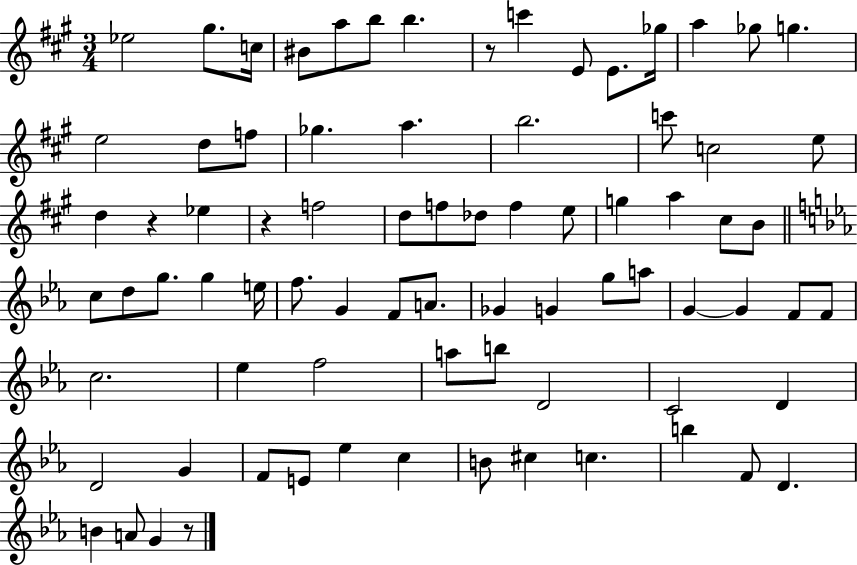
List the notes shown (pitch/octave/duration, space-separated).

Eb5/h G#5/e. C5/s B#4/e A5/e B5/e B5/q. R/e C6/q E4/e E4/e. Gb5/s A5/q Gb5/e G5/q. E5/h D5/e F5/e Gb5/q. A5/q. B5/h. C6/e C5/h E5/e D5/q R/q Eb5/q R/q F5/h D5/e F5/e Db5/e F5/q E5/e G5/q A5/q C#5/e B4/e C5/e D5/e G5/e. G5/q E5/s F5/e. G4/q F4/e A4/e. Gb4/q G4/q G5/e A5/e G4/q G4/q F4/e F4/e C5/h. Eb5/q F5/h A5/e B5/e D4/h C4/h D4/q D4/h G4/q F4/e E4/e Eb5/q C5/q B4/e C#5/q C5/q. B5/q F4/e D4/q. B4/q A4/e G4/q R/e